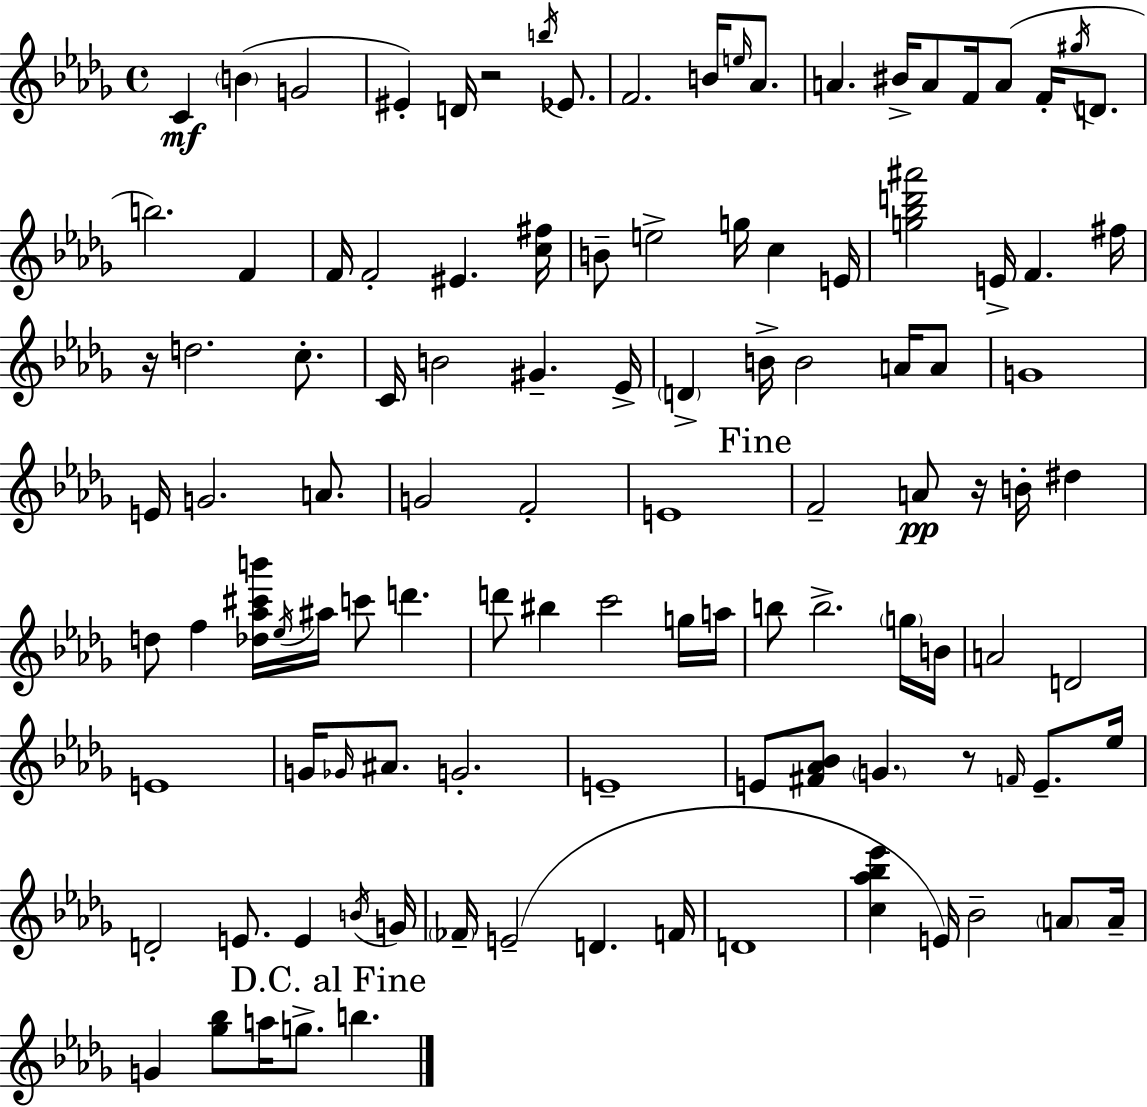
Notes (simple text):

C4/q B4/q G4/h E#4/q D4/s R/h {B5/s} Eb4/e. F4/h. B4/s {E5/s} Ab4/e. A4/q. B#4/s A4/e F4/s A4/e F4/s {G#5/s} D4/e. B5/h. F4/q F4/s F4/h E#4/q. [C5,F#5]/s B4/e E5/h G5/s C5/q E4/s [G5,Bb5,D6,A#6]/h E4/s F4/q. F#5/s R/s D5/h. C5/e. C4/s B4/h G#4/q. Eb4/s D4/q B4/s B4/h A4/s A4/e G4/w E4/s G4/h. A4/e. G4/h F4/h E4/w F4/h A4/e R/s B4/s D#5/q D5/e F5/q [Db5,Ab5,C#6,B6]/s {Eb5/s} A#5/s C6/e D6/q. D6/e B#5/q C6/h G5/s A5/s B5/e B5/h. G5/s B4/s A4/h D4/h E4/w G4/s {Gb4/s} A#4/e. G4/h. E4/w E4/e [F#4,Ab4,Bb4]/e G4/q. R/e {F4/s} E4/e. Eb5/s D4/h E4/e. E4/q {B4/s} G4/s Fb4/s E4/h D4/q. F4/s D4/w [C5,Ab5,Bb5,Eb6]/q E4/s Bb4/h A4/e A4/s G4/q [Gb5,Bb5]/e A5/s G5/e. B5/q.